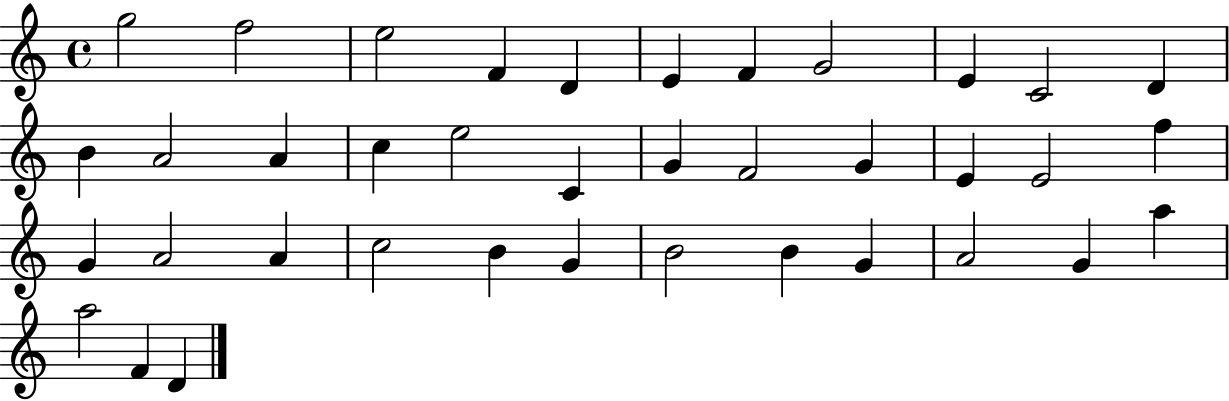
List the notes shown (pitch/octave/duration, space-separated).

G5/h F5/h E5/h F4/q D4/q E4/q F4/q G4/h E4/q C4/h D4/q B4/q A4/h A4/q C5/q E5/h C4/q G4/q F4/h G4/q E4/q E4/h F5/q G4/q A4/h A4/q C5/h B4/q G4/q B4/h B4/q G4/q A4/h G4/q A5/q A5/h F4/q D4/q